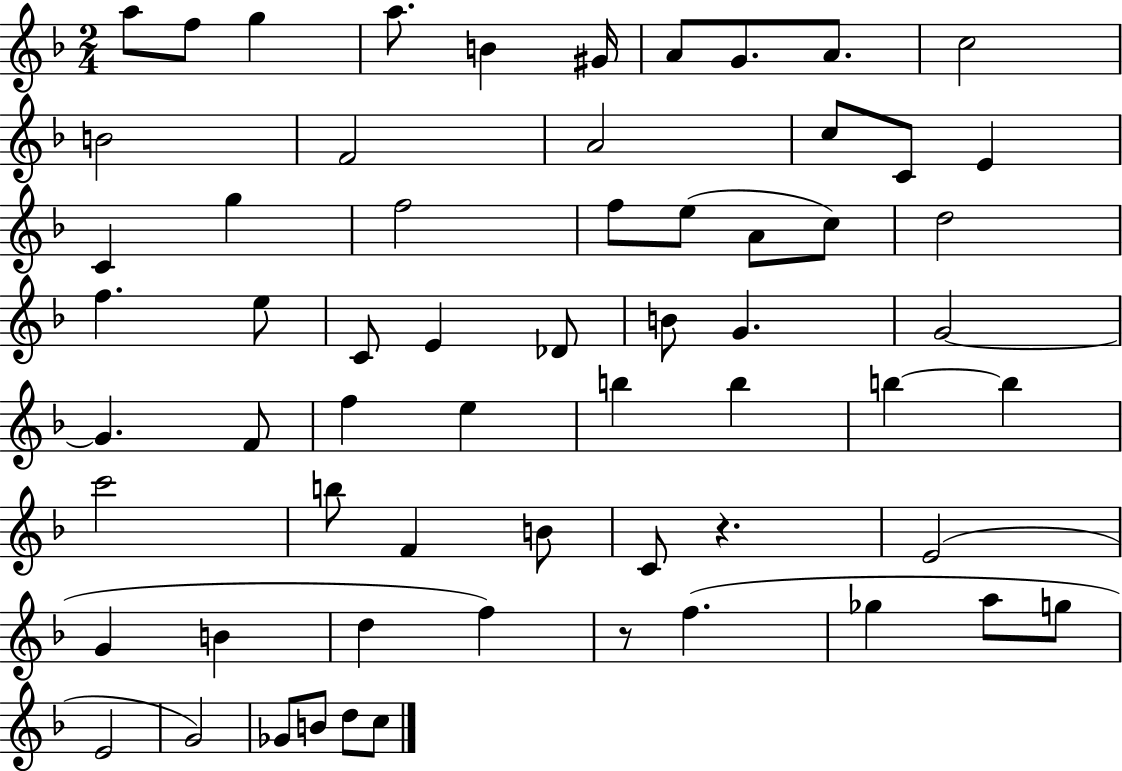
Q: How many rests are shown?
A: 2